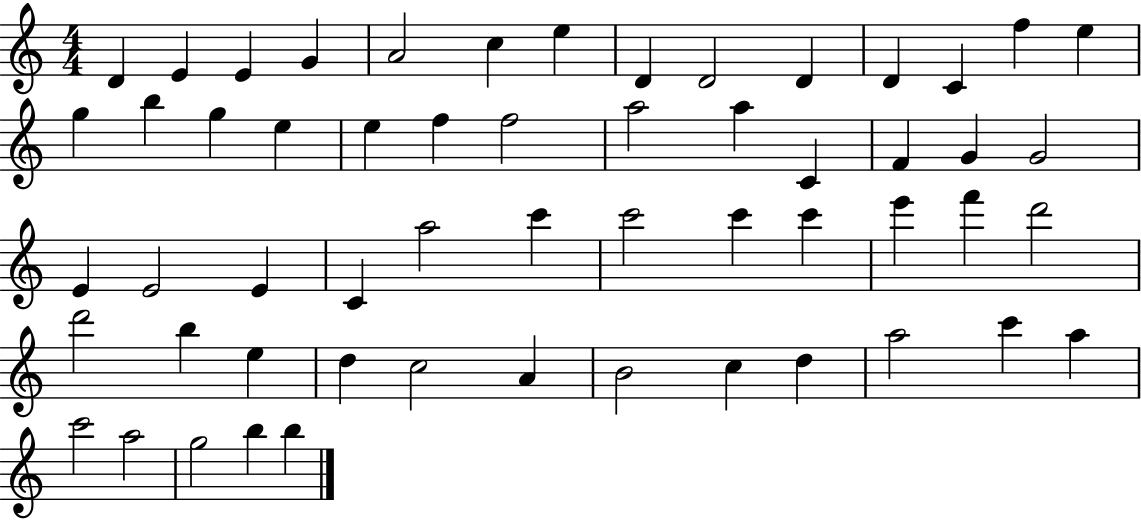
{
  \clef treble
  \numericTimeSignature
  \time 4/4
  \key c \major
  d'4 e'4 e'4 g'4 | a'2 c''4 e''4 | d'4 d'2 d'4 | d'4 c'4 f''4 e''4 | \break g''4 b''4 g''4 e''4 | e''4 f''4 f''2 | a''2 a''4 c'4 | f'4 g'4 g'2 | \break e'4 e'2 e'4 | c'4 a''2 c'''4 | c'''2 c'''4 c'''4 | e'''4 f'''4 d'''2 | \break d'''2 b''4 e''4 | d''4 c''2 a'4 | b'2 c''4 d''4 | a''2 c'''4 a''4 | \break c'''2 a''2 | g''2 b''4 b''4 | \bar "|."
}